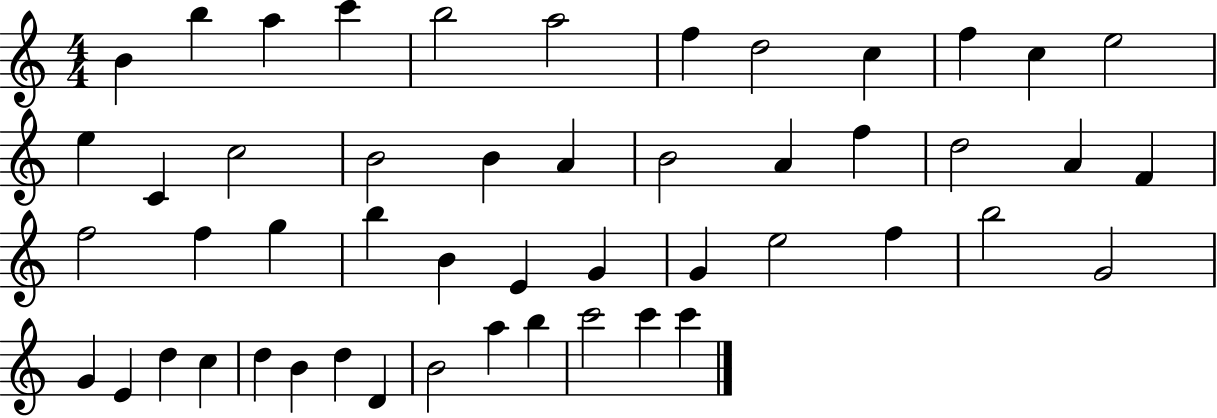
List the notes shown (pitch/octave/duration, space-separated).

B4/q B5/q A5/q C6/q B5/h A5/h F5/q D5/h C5/q F5/q C5/q E5/h E5/q C4/q C5/h B4/h B4/q A4/q B4/h A4/q F5/q D5/h A4/q F4/q F5/h F5/q G5/q B5/q B4/q E4/q G4/q G4/q E5/h F5/q B5/h G4/h G4/q E4/q D5/q C5/q D5/q B4/q D5/q D4/q B4/h A5/q B5/q C6/h C6/q C6/q